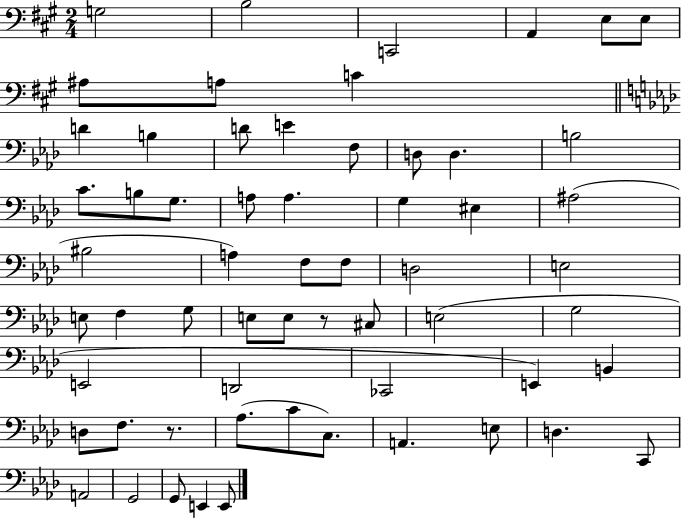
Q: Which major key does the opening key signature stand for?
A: A major